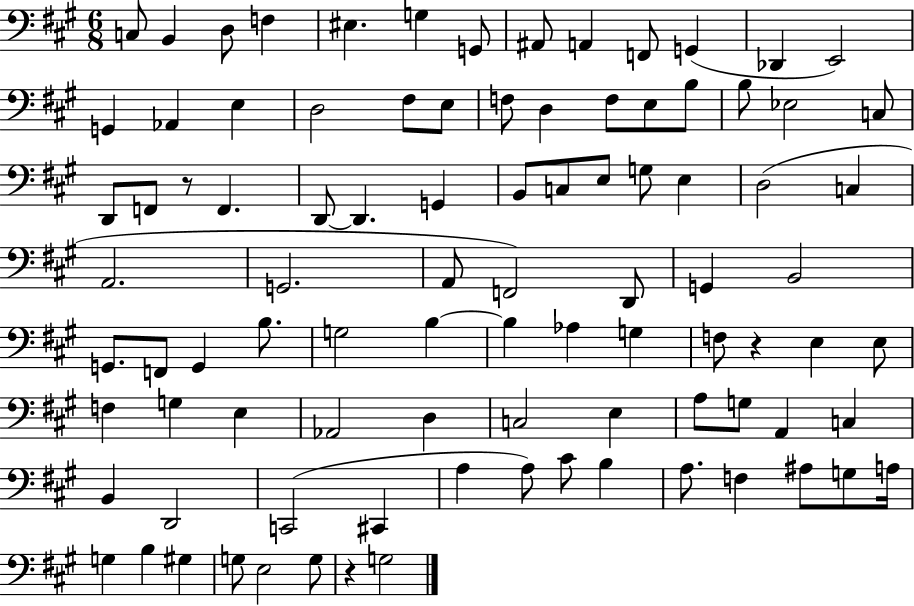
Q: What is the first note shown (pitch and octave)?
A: C3